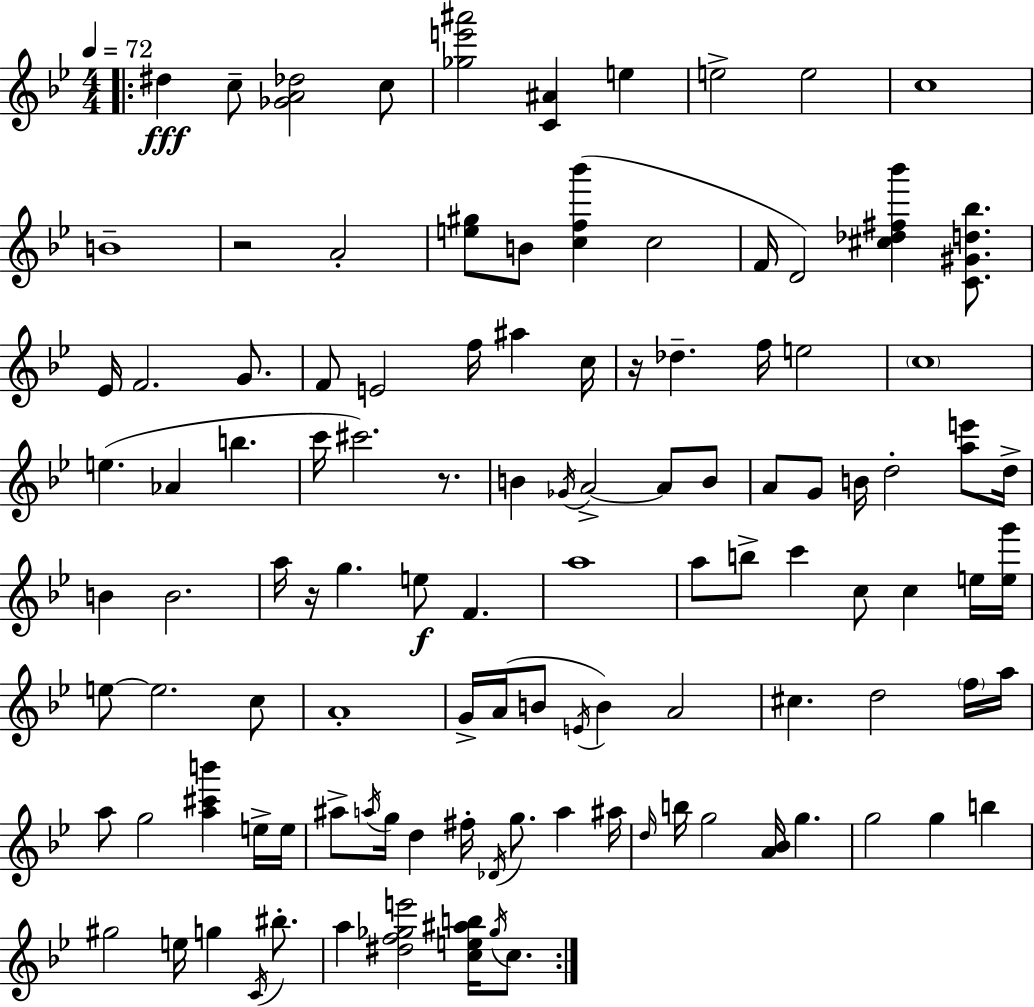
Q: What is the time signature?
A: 4/4